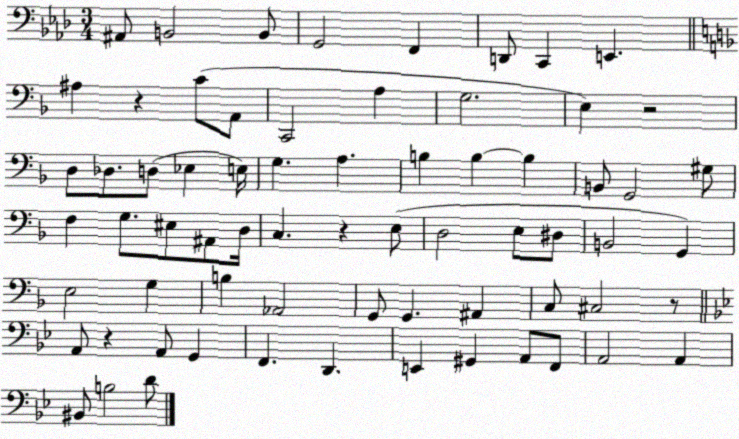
X:1
T:
M:3/4
L:1/8
K:Ab clef=bass
^A,, =B,,4 =B,, | G,,4 F,,2 | =D,, C,,2 =E,,3 ||
K:F clef=bass
^A,2 z2 (C =A,, | C,,4 A,2 | G,6 | E,2) z4 |
D, _D,3/2 (=D, _E,2 =E,/2) | G,3 A,3 | =B,2 =B,2- =B,2 | =B,, G,,4 ^G, |
F,2 G,3/2 ^E, ^A,, D,/2 | C,3 z2 (E, | D,4 E, ^D, | =B,,4 G,,2) |
E,4 G,2 | =B,2 _A,,4 | G,, G,,3 ^A,,2 | C, ^C,4 z ||
K:Bb clef=bass
A,, z2 A,, G,,2 | F,,3 D,,3 | =E,,2 ^G,,2 A,, F,, | A,,4 A,,2 |
^B,, =B,4 D |]